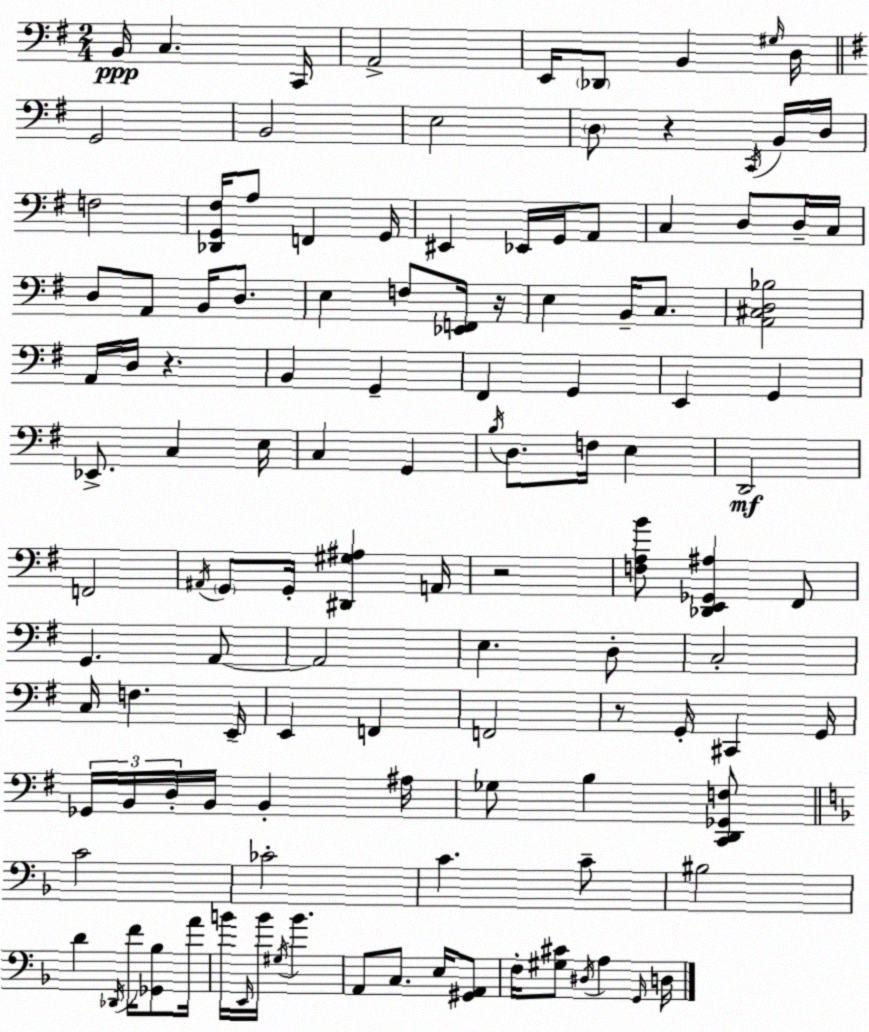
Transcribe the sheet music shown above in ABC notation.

X:1
T:
M:2/4
L:1/8
K:Em clef=bass
!ppp!B,,/2 C,3 C,,/2 | !accent!A,,4 | E,,/2 _D,, B,,2 {^G,/2} =D,/2 ||
K:G clef=bass
G,,4 | B,,4 | E,4 | D, z2 {/C,,/2} B,,/2 D,/2 |
=F,4 | [_D,,G,,F,]/2 A, =F,,2 G,,/2 | ^E,,2 _E,,/2 G,,/2 A,, | C,2 D, !tenuto!D,/2 C,/2 |
D, A,, B,,/2 D,3/2 | E,2 =F, [_E,,=F,,]/2 z/2 | E,2 !tenuto!B,,/2 C,3/2 | [A,,^C,D,_B,]4 |
A,,/2 D,/2 z3 | B,,2 !tenuto!G,,2 | F,,2 G,,2 | E,,2 G,,2 |
!accent!_E,,3/2 C,2 =E,/2 | C,2 G,,2 | {/B,/2} D,3/2 =F,/2 E,2 | !mf!D,,4 |
=F,,4 | {/^A,,/2} G,, .G,,/2 [^D,,^G,^A,]2 =A,,/2 | z4 | [=F,A,B] [_D,,E,,_G,,^A,]2 ^F,, |
G,,3 A,,- | A,,4 | E,3 .D, | .C,4 |
C,/2 =F,3 !tenuto!E,,/2 | E,,2 =F,,2 | =F,,4 | z .G,,/2 ^C,,2 G,,/2 |
(3_G,,/2 B,,/2 .D,/2 B,,/2 .B,,2 ^A,/2 | _G, B,2 [C,,D,,_G,,=F,] ||
K:F clef=bass
C4 | ._C4 | C3 !tenuto!C | ^B,4 |
D2 {/_D,,/2} F/2 [_G,,B,] A/2 | =B/2 {E,,/2} =B/2 {/^G,/2} =B3 | A,, C,3/2 E,/2 [^G,,A,,] | .F,/2 [^G,^C] {/^D,/2} A,2 {=G,,/2} =D,/2 |]